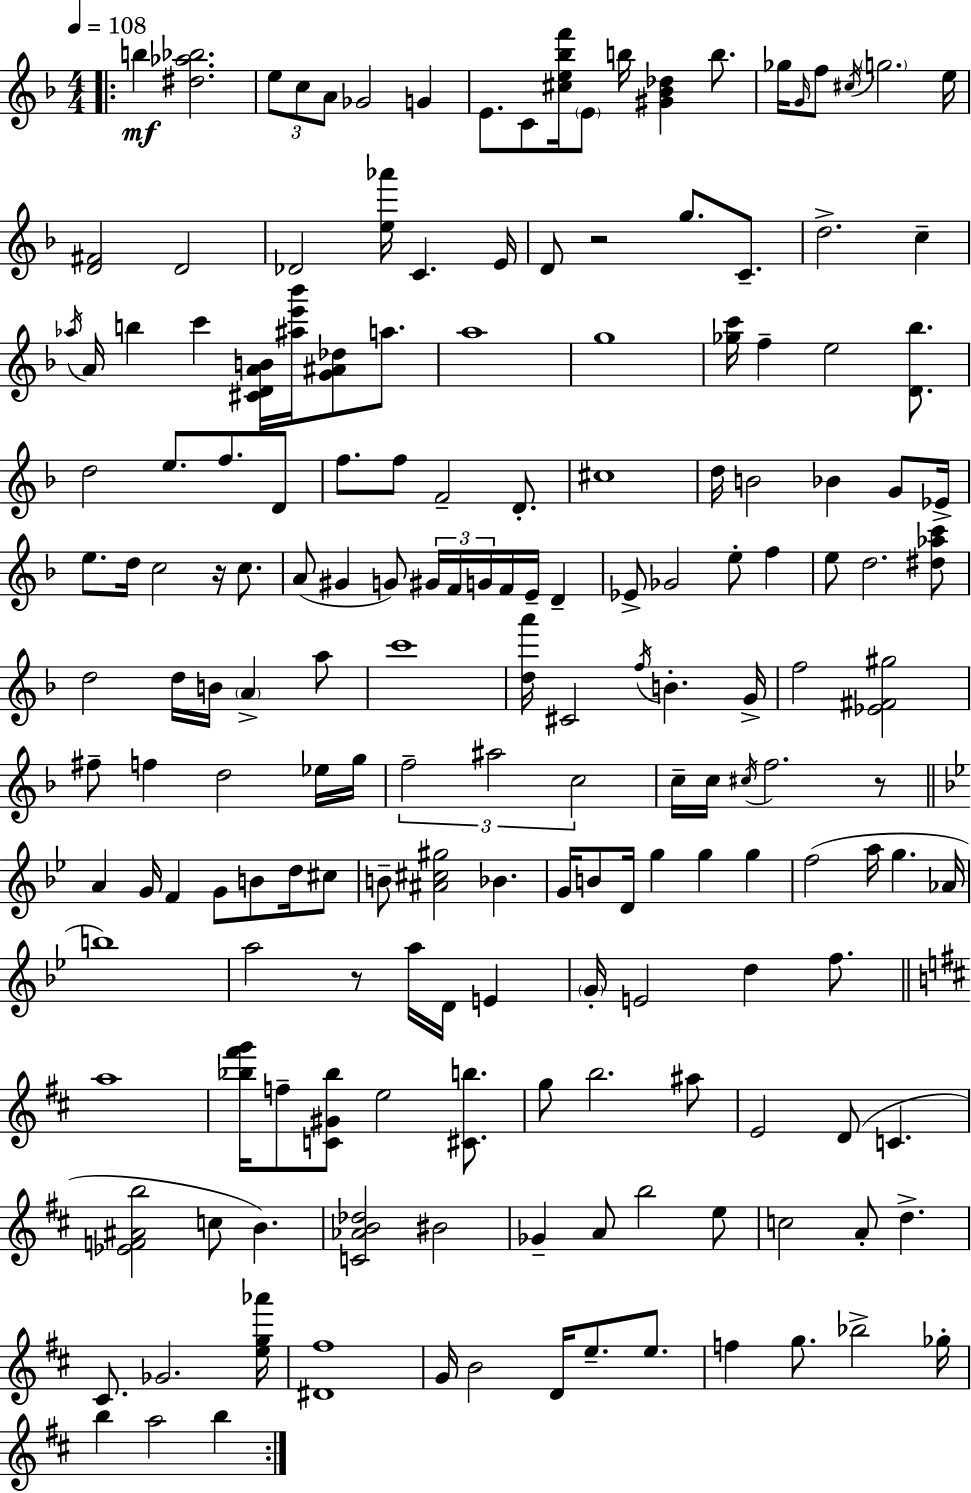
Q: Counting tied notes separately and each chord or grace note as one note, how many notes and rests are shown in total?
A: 177